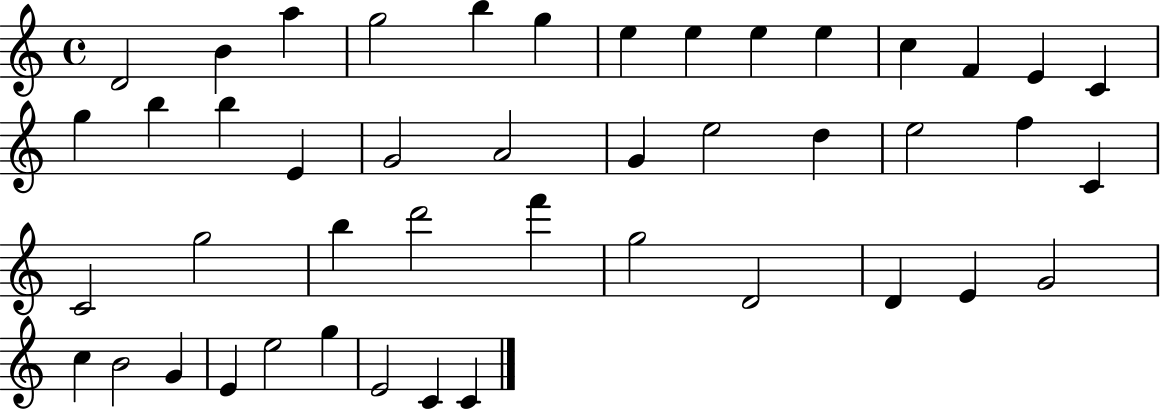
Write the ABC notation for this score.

X:1
T:
M:C
L:1/8
K:C
D4 B2 a2 | g4 b2 g2 | e2 e2 e2 e2 | c2 F2 E2 C2 |
g2 b2 b2 E2 | G4 A4 | G2 e4 d2 | e4 f2 C2 |
C4 g4 | b2 d'4 f'2 | g4 D4 | D2 E2 G4 |
c2 B4 G2 | E2 e4 g2 | E4 C2 C2 |]